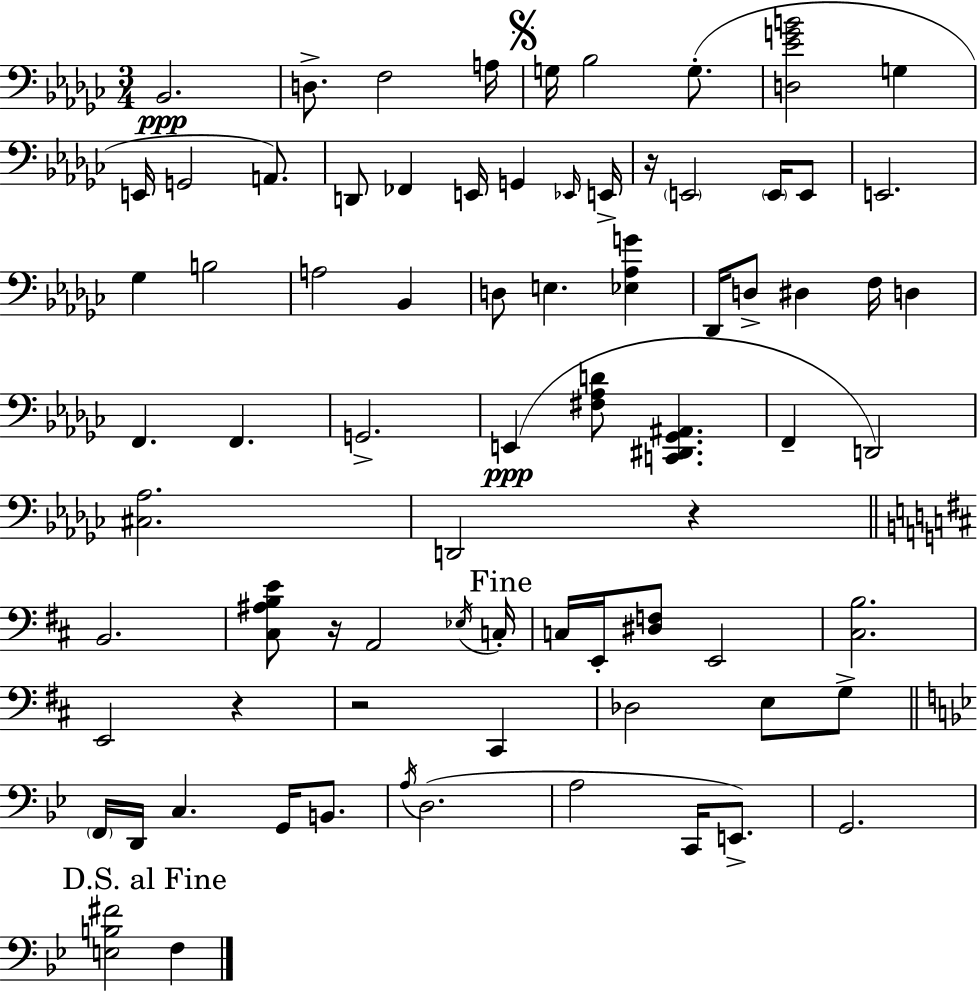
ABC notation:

X:1
T:
M:3/4
L:1/8
K:Ebm clef=bass
!ppp!B,,6 | !accent!=D,3/2 F,4 =A,/2 !segno!| =G,/2 B,4 (.=G,3/2 | [=D,E=G=B]4 =G,2 |
=E,,/2 =G,,4 =A,,3/2) | =D,, _F,,2 =E,,/2 =G,,2 {_E,,/2} !accent!=E,,/2 | z/2 =E,,4 =E,,/2 =E,, | =E,,6 |
G,2 =B,4 | =A,4 B,,2 | =D, =E,3 [_E,A,=G]2 | D,,/2 !accent!=D, ^D,2 F,/2 =D,2 |
F,,3 F,,3 | !accent!=G,,6 | (!ppp!=E,,2 [^F,A,=D] [=C,,^D,,G,,^A,,]3 | !tenuto!F,,2 =D,,4) |
[^C,A,]6 | =D,,4 z2 ||
K:D clef=bass
B,,6 | [C,^A,B,E] z/2 =A,,4 {/_E,/2} .=C,/2 "^Fine"| =C,/2 .E,,/2 [^D,=F,] E,,4 | [C,B,]6 |
E,,4 z2 | z4 C,,2 | _D,4 E, !accent!G, ||
K:Bb clef=bass
F,,/2 D,,/2 C,3 G,,/2 =B,,3/2 | {/A,/2} (D,6 | A,4 C,,/2 !accent!=E,,3/2) | G,,6 |
[=E,=B,^F]4 =F,2 "^D.S. al Fine"|]